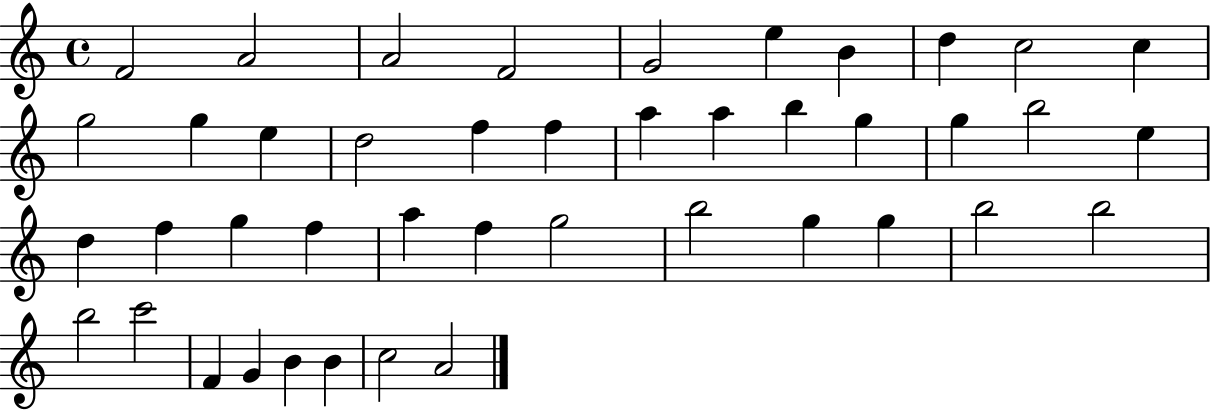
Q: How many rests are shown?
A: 0